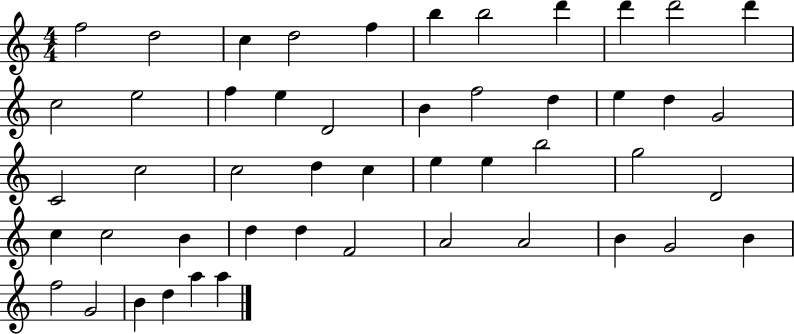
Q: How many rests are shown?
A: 0